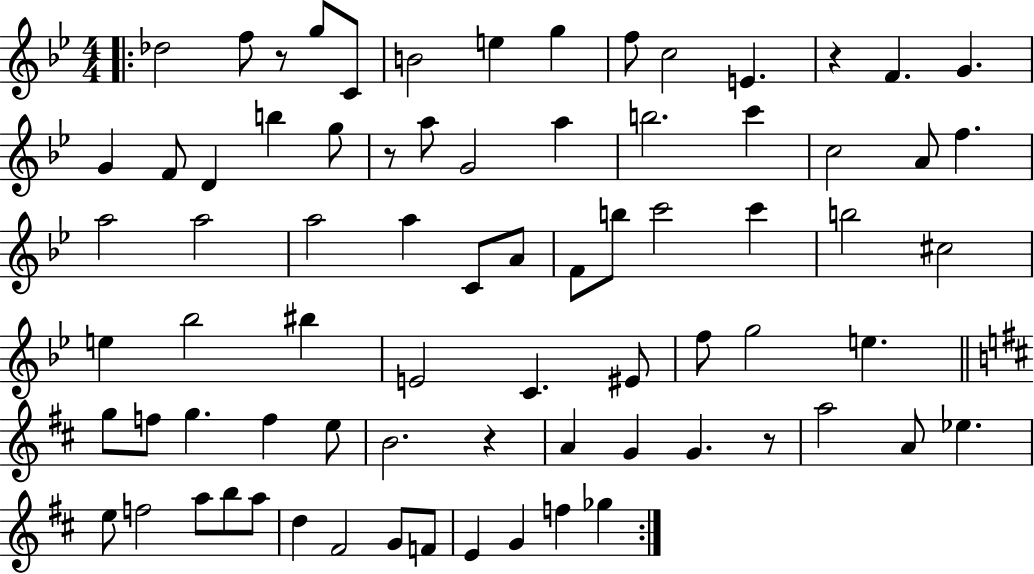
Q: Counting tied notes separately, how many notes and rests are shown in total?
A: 76